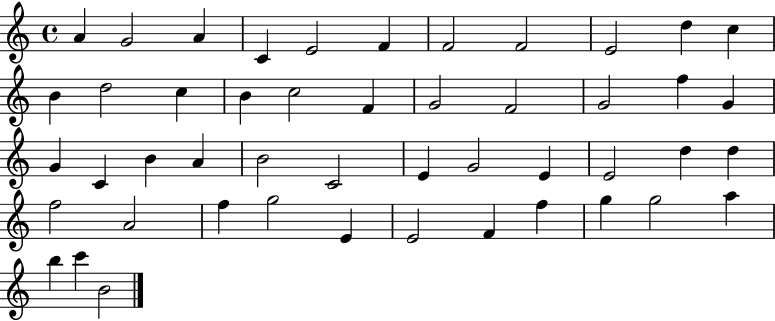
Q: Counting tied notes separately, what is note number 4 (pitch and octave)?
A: C4